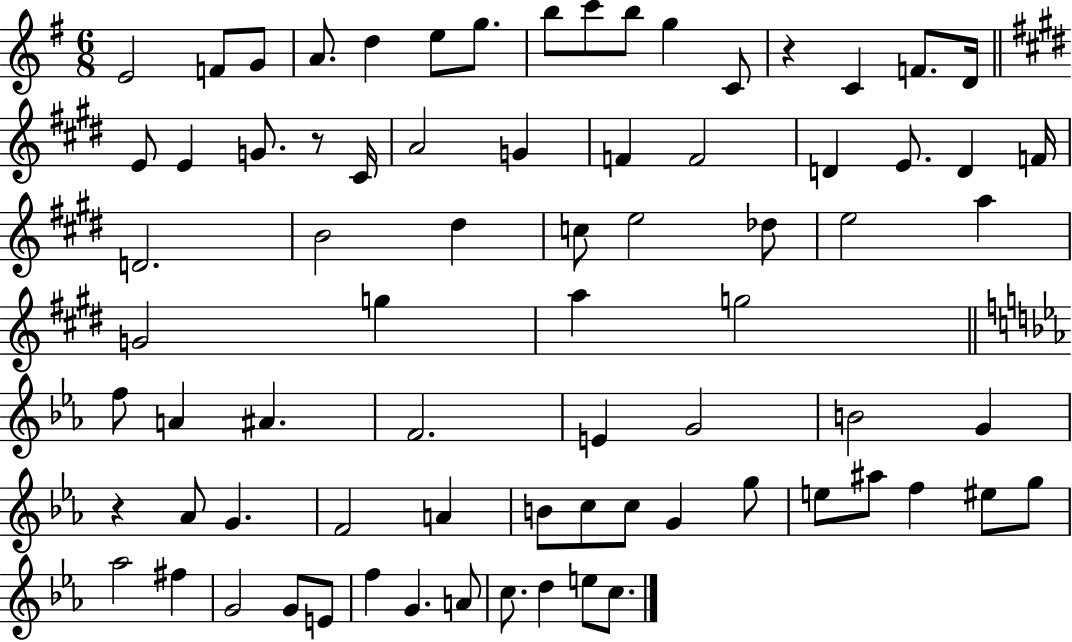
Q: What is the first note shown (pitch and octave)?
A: E4